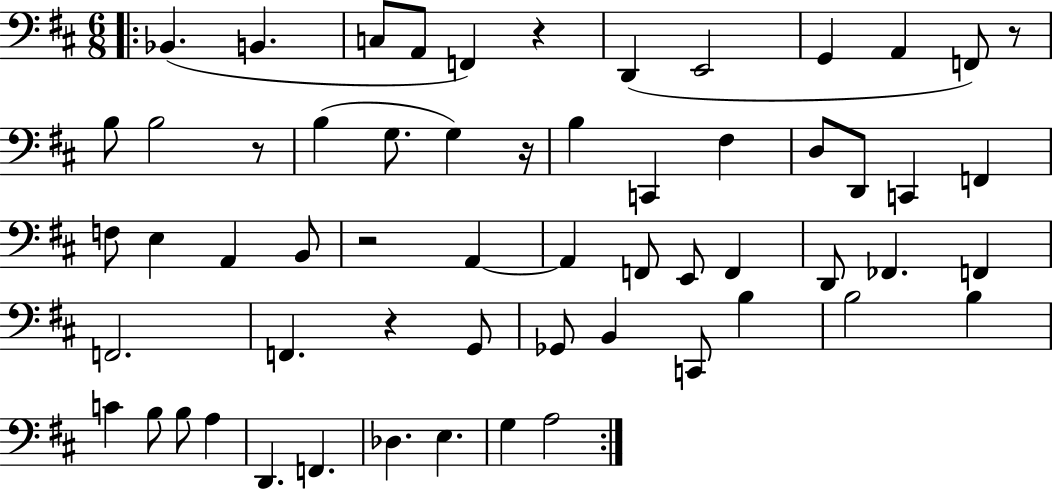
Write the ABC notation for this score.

X:1
T:
M:6/8
L:1/8
K:D clef=bass
|: (_B,,3 =B,,3 | =C, A,, =F,,2) z2 | (D,,2 E,,4 | G,,2 A,,2 =F,,) z |
B, B,4 z | (B,2 G,3/2 G,2) z/2 | B,2 =C,,2 F,2 | D, D,, =C,,2 =F,,2 |
=F, E,2 A,,2 B,, | z4 A,,2- | A,,2 =F,, E,, =F,,2 | D,, _F,,3 =F,,2 |
=F,,6 | =F,,3 z2 G,, | _G,, B,,2 =C,, B,2 | B,4 B,2 |
=C2 B, B, A,2 | D,,3 =F,,3 | _D,3 E,3 | G,2 A,4 :|